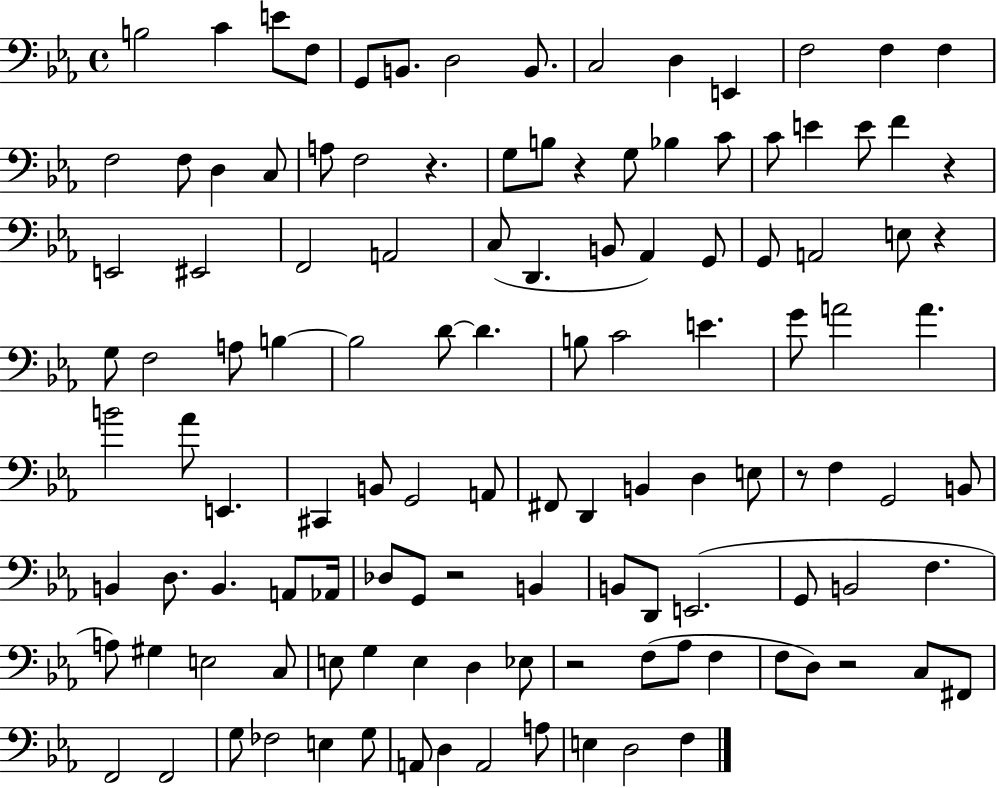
B3/h C4/q E4/e F3/e G2/e B2/e. D3/h B2/e. C3/h D3/q E2/q F3/h F3/q F3/q F3/h F3/e D3/q C3/e A3/e F3/h R/q. G3/e B3/e R/q G3/e Bb3/q C4/e C4/e E4/q E4/e F4/q R/q E2/h E#2/h F2/h A2/h C3/e D2/q. B2/e Ab2/q G2/e G2/e A2/h E3/e R/q G3/e F3/h A3/e B3/q B3/h D4/e D4/q. B3/e C4/h E4/q. G4/e A4/h A4/q. B4/h Ab4/e E2/q. C#2/q B2/e G2/h A2/e F#2/e D2/q B2/q D3/q E3/e R/e F3/q G2/h B2/e B2/q D3/e. B2/q. A2/e Ab2/s Db3/e G2/e R/h B2/q B2/e D2/e E2/h. G2/e B2/h F3/q. A3/e G#3/q E3/h C3/e E3/e G3/q E3/q D3/q Eb3/e R/h F3/e Ab3/e F3/q F3/e D3/e R/h C3/e F#2/e F2/h F2/h G3/e Fb3/h E3/q G3/e A2/e D3/q A2/h A3/e E3/q D3/h F3/q